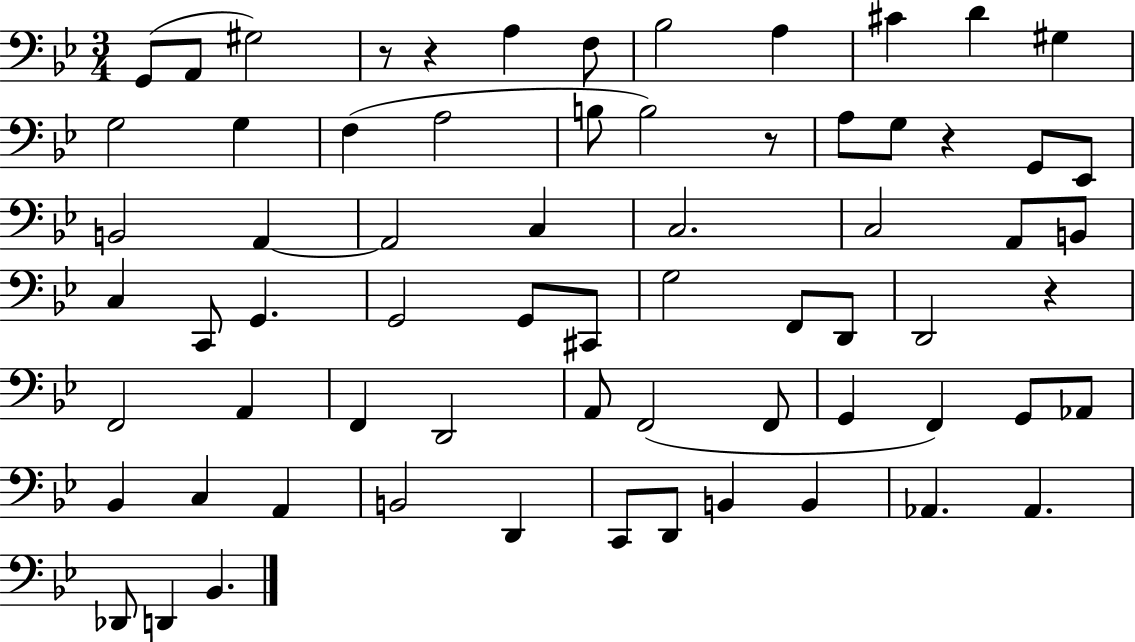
{
  \clef bass
  \numericTimeSignature
  \time 3/4
  \key bes \major
  g,8( a,8 gis2) | r8 r4 a4 f8 | bes2 a4 | cis'4 d'4 gis4 | \break g2 g4 | f4( a2 | b8 b2) r8 | a8 g8 r4 g,8 ees,8 | \break b,2 a,4~ | a,2 c4 | c2. | c2 a,8 b,8 | \break c4 c,8 g,4. | g,2 g,8 cis,8 | g2 f,8 d,8 | d,2 r4 | \break f,2 a,4 | f,4 d,2 | a,8 f,2( f,8 | g,4 f,4) g,8 aes,8 | \break bes,4 c4 a,4 | b,2 d,4 | c,8 d,8 b,4 b,4 | aes,4. aes,4. | \break des,8 d,4 bes,4. | \bar "|."
}